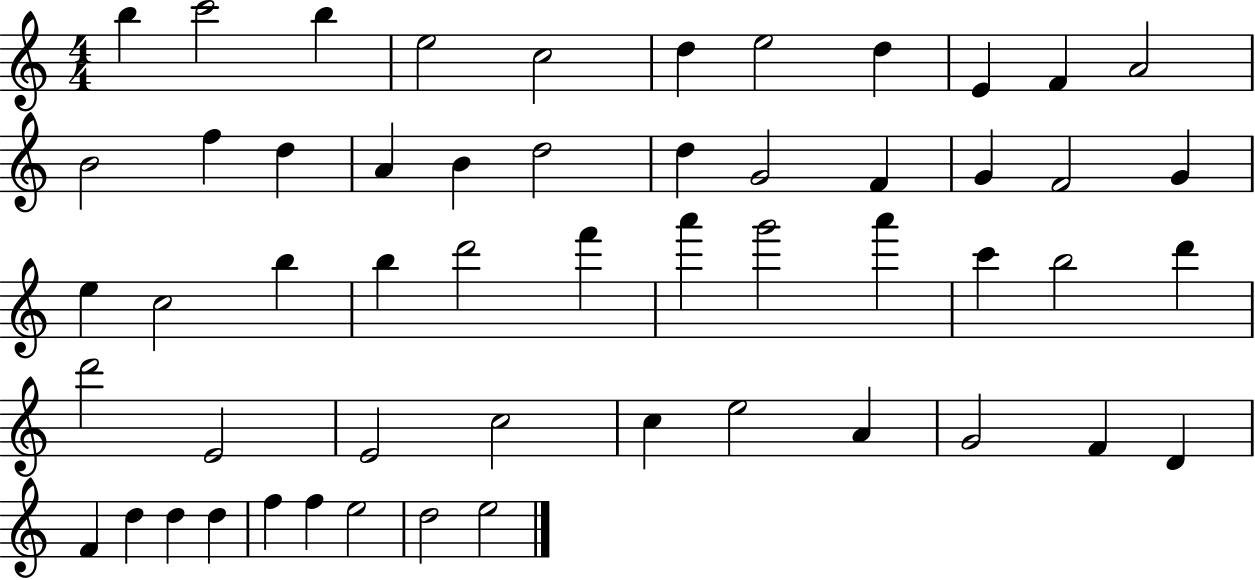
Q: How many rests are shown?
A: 0